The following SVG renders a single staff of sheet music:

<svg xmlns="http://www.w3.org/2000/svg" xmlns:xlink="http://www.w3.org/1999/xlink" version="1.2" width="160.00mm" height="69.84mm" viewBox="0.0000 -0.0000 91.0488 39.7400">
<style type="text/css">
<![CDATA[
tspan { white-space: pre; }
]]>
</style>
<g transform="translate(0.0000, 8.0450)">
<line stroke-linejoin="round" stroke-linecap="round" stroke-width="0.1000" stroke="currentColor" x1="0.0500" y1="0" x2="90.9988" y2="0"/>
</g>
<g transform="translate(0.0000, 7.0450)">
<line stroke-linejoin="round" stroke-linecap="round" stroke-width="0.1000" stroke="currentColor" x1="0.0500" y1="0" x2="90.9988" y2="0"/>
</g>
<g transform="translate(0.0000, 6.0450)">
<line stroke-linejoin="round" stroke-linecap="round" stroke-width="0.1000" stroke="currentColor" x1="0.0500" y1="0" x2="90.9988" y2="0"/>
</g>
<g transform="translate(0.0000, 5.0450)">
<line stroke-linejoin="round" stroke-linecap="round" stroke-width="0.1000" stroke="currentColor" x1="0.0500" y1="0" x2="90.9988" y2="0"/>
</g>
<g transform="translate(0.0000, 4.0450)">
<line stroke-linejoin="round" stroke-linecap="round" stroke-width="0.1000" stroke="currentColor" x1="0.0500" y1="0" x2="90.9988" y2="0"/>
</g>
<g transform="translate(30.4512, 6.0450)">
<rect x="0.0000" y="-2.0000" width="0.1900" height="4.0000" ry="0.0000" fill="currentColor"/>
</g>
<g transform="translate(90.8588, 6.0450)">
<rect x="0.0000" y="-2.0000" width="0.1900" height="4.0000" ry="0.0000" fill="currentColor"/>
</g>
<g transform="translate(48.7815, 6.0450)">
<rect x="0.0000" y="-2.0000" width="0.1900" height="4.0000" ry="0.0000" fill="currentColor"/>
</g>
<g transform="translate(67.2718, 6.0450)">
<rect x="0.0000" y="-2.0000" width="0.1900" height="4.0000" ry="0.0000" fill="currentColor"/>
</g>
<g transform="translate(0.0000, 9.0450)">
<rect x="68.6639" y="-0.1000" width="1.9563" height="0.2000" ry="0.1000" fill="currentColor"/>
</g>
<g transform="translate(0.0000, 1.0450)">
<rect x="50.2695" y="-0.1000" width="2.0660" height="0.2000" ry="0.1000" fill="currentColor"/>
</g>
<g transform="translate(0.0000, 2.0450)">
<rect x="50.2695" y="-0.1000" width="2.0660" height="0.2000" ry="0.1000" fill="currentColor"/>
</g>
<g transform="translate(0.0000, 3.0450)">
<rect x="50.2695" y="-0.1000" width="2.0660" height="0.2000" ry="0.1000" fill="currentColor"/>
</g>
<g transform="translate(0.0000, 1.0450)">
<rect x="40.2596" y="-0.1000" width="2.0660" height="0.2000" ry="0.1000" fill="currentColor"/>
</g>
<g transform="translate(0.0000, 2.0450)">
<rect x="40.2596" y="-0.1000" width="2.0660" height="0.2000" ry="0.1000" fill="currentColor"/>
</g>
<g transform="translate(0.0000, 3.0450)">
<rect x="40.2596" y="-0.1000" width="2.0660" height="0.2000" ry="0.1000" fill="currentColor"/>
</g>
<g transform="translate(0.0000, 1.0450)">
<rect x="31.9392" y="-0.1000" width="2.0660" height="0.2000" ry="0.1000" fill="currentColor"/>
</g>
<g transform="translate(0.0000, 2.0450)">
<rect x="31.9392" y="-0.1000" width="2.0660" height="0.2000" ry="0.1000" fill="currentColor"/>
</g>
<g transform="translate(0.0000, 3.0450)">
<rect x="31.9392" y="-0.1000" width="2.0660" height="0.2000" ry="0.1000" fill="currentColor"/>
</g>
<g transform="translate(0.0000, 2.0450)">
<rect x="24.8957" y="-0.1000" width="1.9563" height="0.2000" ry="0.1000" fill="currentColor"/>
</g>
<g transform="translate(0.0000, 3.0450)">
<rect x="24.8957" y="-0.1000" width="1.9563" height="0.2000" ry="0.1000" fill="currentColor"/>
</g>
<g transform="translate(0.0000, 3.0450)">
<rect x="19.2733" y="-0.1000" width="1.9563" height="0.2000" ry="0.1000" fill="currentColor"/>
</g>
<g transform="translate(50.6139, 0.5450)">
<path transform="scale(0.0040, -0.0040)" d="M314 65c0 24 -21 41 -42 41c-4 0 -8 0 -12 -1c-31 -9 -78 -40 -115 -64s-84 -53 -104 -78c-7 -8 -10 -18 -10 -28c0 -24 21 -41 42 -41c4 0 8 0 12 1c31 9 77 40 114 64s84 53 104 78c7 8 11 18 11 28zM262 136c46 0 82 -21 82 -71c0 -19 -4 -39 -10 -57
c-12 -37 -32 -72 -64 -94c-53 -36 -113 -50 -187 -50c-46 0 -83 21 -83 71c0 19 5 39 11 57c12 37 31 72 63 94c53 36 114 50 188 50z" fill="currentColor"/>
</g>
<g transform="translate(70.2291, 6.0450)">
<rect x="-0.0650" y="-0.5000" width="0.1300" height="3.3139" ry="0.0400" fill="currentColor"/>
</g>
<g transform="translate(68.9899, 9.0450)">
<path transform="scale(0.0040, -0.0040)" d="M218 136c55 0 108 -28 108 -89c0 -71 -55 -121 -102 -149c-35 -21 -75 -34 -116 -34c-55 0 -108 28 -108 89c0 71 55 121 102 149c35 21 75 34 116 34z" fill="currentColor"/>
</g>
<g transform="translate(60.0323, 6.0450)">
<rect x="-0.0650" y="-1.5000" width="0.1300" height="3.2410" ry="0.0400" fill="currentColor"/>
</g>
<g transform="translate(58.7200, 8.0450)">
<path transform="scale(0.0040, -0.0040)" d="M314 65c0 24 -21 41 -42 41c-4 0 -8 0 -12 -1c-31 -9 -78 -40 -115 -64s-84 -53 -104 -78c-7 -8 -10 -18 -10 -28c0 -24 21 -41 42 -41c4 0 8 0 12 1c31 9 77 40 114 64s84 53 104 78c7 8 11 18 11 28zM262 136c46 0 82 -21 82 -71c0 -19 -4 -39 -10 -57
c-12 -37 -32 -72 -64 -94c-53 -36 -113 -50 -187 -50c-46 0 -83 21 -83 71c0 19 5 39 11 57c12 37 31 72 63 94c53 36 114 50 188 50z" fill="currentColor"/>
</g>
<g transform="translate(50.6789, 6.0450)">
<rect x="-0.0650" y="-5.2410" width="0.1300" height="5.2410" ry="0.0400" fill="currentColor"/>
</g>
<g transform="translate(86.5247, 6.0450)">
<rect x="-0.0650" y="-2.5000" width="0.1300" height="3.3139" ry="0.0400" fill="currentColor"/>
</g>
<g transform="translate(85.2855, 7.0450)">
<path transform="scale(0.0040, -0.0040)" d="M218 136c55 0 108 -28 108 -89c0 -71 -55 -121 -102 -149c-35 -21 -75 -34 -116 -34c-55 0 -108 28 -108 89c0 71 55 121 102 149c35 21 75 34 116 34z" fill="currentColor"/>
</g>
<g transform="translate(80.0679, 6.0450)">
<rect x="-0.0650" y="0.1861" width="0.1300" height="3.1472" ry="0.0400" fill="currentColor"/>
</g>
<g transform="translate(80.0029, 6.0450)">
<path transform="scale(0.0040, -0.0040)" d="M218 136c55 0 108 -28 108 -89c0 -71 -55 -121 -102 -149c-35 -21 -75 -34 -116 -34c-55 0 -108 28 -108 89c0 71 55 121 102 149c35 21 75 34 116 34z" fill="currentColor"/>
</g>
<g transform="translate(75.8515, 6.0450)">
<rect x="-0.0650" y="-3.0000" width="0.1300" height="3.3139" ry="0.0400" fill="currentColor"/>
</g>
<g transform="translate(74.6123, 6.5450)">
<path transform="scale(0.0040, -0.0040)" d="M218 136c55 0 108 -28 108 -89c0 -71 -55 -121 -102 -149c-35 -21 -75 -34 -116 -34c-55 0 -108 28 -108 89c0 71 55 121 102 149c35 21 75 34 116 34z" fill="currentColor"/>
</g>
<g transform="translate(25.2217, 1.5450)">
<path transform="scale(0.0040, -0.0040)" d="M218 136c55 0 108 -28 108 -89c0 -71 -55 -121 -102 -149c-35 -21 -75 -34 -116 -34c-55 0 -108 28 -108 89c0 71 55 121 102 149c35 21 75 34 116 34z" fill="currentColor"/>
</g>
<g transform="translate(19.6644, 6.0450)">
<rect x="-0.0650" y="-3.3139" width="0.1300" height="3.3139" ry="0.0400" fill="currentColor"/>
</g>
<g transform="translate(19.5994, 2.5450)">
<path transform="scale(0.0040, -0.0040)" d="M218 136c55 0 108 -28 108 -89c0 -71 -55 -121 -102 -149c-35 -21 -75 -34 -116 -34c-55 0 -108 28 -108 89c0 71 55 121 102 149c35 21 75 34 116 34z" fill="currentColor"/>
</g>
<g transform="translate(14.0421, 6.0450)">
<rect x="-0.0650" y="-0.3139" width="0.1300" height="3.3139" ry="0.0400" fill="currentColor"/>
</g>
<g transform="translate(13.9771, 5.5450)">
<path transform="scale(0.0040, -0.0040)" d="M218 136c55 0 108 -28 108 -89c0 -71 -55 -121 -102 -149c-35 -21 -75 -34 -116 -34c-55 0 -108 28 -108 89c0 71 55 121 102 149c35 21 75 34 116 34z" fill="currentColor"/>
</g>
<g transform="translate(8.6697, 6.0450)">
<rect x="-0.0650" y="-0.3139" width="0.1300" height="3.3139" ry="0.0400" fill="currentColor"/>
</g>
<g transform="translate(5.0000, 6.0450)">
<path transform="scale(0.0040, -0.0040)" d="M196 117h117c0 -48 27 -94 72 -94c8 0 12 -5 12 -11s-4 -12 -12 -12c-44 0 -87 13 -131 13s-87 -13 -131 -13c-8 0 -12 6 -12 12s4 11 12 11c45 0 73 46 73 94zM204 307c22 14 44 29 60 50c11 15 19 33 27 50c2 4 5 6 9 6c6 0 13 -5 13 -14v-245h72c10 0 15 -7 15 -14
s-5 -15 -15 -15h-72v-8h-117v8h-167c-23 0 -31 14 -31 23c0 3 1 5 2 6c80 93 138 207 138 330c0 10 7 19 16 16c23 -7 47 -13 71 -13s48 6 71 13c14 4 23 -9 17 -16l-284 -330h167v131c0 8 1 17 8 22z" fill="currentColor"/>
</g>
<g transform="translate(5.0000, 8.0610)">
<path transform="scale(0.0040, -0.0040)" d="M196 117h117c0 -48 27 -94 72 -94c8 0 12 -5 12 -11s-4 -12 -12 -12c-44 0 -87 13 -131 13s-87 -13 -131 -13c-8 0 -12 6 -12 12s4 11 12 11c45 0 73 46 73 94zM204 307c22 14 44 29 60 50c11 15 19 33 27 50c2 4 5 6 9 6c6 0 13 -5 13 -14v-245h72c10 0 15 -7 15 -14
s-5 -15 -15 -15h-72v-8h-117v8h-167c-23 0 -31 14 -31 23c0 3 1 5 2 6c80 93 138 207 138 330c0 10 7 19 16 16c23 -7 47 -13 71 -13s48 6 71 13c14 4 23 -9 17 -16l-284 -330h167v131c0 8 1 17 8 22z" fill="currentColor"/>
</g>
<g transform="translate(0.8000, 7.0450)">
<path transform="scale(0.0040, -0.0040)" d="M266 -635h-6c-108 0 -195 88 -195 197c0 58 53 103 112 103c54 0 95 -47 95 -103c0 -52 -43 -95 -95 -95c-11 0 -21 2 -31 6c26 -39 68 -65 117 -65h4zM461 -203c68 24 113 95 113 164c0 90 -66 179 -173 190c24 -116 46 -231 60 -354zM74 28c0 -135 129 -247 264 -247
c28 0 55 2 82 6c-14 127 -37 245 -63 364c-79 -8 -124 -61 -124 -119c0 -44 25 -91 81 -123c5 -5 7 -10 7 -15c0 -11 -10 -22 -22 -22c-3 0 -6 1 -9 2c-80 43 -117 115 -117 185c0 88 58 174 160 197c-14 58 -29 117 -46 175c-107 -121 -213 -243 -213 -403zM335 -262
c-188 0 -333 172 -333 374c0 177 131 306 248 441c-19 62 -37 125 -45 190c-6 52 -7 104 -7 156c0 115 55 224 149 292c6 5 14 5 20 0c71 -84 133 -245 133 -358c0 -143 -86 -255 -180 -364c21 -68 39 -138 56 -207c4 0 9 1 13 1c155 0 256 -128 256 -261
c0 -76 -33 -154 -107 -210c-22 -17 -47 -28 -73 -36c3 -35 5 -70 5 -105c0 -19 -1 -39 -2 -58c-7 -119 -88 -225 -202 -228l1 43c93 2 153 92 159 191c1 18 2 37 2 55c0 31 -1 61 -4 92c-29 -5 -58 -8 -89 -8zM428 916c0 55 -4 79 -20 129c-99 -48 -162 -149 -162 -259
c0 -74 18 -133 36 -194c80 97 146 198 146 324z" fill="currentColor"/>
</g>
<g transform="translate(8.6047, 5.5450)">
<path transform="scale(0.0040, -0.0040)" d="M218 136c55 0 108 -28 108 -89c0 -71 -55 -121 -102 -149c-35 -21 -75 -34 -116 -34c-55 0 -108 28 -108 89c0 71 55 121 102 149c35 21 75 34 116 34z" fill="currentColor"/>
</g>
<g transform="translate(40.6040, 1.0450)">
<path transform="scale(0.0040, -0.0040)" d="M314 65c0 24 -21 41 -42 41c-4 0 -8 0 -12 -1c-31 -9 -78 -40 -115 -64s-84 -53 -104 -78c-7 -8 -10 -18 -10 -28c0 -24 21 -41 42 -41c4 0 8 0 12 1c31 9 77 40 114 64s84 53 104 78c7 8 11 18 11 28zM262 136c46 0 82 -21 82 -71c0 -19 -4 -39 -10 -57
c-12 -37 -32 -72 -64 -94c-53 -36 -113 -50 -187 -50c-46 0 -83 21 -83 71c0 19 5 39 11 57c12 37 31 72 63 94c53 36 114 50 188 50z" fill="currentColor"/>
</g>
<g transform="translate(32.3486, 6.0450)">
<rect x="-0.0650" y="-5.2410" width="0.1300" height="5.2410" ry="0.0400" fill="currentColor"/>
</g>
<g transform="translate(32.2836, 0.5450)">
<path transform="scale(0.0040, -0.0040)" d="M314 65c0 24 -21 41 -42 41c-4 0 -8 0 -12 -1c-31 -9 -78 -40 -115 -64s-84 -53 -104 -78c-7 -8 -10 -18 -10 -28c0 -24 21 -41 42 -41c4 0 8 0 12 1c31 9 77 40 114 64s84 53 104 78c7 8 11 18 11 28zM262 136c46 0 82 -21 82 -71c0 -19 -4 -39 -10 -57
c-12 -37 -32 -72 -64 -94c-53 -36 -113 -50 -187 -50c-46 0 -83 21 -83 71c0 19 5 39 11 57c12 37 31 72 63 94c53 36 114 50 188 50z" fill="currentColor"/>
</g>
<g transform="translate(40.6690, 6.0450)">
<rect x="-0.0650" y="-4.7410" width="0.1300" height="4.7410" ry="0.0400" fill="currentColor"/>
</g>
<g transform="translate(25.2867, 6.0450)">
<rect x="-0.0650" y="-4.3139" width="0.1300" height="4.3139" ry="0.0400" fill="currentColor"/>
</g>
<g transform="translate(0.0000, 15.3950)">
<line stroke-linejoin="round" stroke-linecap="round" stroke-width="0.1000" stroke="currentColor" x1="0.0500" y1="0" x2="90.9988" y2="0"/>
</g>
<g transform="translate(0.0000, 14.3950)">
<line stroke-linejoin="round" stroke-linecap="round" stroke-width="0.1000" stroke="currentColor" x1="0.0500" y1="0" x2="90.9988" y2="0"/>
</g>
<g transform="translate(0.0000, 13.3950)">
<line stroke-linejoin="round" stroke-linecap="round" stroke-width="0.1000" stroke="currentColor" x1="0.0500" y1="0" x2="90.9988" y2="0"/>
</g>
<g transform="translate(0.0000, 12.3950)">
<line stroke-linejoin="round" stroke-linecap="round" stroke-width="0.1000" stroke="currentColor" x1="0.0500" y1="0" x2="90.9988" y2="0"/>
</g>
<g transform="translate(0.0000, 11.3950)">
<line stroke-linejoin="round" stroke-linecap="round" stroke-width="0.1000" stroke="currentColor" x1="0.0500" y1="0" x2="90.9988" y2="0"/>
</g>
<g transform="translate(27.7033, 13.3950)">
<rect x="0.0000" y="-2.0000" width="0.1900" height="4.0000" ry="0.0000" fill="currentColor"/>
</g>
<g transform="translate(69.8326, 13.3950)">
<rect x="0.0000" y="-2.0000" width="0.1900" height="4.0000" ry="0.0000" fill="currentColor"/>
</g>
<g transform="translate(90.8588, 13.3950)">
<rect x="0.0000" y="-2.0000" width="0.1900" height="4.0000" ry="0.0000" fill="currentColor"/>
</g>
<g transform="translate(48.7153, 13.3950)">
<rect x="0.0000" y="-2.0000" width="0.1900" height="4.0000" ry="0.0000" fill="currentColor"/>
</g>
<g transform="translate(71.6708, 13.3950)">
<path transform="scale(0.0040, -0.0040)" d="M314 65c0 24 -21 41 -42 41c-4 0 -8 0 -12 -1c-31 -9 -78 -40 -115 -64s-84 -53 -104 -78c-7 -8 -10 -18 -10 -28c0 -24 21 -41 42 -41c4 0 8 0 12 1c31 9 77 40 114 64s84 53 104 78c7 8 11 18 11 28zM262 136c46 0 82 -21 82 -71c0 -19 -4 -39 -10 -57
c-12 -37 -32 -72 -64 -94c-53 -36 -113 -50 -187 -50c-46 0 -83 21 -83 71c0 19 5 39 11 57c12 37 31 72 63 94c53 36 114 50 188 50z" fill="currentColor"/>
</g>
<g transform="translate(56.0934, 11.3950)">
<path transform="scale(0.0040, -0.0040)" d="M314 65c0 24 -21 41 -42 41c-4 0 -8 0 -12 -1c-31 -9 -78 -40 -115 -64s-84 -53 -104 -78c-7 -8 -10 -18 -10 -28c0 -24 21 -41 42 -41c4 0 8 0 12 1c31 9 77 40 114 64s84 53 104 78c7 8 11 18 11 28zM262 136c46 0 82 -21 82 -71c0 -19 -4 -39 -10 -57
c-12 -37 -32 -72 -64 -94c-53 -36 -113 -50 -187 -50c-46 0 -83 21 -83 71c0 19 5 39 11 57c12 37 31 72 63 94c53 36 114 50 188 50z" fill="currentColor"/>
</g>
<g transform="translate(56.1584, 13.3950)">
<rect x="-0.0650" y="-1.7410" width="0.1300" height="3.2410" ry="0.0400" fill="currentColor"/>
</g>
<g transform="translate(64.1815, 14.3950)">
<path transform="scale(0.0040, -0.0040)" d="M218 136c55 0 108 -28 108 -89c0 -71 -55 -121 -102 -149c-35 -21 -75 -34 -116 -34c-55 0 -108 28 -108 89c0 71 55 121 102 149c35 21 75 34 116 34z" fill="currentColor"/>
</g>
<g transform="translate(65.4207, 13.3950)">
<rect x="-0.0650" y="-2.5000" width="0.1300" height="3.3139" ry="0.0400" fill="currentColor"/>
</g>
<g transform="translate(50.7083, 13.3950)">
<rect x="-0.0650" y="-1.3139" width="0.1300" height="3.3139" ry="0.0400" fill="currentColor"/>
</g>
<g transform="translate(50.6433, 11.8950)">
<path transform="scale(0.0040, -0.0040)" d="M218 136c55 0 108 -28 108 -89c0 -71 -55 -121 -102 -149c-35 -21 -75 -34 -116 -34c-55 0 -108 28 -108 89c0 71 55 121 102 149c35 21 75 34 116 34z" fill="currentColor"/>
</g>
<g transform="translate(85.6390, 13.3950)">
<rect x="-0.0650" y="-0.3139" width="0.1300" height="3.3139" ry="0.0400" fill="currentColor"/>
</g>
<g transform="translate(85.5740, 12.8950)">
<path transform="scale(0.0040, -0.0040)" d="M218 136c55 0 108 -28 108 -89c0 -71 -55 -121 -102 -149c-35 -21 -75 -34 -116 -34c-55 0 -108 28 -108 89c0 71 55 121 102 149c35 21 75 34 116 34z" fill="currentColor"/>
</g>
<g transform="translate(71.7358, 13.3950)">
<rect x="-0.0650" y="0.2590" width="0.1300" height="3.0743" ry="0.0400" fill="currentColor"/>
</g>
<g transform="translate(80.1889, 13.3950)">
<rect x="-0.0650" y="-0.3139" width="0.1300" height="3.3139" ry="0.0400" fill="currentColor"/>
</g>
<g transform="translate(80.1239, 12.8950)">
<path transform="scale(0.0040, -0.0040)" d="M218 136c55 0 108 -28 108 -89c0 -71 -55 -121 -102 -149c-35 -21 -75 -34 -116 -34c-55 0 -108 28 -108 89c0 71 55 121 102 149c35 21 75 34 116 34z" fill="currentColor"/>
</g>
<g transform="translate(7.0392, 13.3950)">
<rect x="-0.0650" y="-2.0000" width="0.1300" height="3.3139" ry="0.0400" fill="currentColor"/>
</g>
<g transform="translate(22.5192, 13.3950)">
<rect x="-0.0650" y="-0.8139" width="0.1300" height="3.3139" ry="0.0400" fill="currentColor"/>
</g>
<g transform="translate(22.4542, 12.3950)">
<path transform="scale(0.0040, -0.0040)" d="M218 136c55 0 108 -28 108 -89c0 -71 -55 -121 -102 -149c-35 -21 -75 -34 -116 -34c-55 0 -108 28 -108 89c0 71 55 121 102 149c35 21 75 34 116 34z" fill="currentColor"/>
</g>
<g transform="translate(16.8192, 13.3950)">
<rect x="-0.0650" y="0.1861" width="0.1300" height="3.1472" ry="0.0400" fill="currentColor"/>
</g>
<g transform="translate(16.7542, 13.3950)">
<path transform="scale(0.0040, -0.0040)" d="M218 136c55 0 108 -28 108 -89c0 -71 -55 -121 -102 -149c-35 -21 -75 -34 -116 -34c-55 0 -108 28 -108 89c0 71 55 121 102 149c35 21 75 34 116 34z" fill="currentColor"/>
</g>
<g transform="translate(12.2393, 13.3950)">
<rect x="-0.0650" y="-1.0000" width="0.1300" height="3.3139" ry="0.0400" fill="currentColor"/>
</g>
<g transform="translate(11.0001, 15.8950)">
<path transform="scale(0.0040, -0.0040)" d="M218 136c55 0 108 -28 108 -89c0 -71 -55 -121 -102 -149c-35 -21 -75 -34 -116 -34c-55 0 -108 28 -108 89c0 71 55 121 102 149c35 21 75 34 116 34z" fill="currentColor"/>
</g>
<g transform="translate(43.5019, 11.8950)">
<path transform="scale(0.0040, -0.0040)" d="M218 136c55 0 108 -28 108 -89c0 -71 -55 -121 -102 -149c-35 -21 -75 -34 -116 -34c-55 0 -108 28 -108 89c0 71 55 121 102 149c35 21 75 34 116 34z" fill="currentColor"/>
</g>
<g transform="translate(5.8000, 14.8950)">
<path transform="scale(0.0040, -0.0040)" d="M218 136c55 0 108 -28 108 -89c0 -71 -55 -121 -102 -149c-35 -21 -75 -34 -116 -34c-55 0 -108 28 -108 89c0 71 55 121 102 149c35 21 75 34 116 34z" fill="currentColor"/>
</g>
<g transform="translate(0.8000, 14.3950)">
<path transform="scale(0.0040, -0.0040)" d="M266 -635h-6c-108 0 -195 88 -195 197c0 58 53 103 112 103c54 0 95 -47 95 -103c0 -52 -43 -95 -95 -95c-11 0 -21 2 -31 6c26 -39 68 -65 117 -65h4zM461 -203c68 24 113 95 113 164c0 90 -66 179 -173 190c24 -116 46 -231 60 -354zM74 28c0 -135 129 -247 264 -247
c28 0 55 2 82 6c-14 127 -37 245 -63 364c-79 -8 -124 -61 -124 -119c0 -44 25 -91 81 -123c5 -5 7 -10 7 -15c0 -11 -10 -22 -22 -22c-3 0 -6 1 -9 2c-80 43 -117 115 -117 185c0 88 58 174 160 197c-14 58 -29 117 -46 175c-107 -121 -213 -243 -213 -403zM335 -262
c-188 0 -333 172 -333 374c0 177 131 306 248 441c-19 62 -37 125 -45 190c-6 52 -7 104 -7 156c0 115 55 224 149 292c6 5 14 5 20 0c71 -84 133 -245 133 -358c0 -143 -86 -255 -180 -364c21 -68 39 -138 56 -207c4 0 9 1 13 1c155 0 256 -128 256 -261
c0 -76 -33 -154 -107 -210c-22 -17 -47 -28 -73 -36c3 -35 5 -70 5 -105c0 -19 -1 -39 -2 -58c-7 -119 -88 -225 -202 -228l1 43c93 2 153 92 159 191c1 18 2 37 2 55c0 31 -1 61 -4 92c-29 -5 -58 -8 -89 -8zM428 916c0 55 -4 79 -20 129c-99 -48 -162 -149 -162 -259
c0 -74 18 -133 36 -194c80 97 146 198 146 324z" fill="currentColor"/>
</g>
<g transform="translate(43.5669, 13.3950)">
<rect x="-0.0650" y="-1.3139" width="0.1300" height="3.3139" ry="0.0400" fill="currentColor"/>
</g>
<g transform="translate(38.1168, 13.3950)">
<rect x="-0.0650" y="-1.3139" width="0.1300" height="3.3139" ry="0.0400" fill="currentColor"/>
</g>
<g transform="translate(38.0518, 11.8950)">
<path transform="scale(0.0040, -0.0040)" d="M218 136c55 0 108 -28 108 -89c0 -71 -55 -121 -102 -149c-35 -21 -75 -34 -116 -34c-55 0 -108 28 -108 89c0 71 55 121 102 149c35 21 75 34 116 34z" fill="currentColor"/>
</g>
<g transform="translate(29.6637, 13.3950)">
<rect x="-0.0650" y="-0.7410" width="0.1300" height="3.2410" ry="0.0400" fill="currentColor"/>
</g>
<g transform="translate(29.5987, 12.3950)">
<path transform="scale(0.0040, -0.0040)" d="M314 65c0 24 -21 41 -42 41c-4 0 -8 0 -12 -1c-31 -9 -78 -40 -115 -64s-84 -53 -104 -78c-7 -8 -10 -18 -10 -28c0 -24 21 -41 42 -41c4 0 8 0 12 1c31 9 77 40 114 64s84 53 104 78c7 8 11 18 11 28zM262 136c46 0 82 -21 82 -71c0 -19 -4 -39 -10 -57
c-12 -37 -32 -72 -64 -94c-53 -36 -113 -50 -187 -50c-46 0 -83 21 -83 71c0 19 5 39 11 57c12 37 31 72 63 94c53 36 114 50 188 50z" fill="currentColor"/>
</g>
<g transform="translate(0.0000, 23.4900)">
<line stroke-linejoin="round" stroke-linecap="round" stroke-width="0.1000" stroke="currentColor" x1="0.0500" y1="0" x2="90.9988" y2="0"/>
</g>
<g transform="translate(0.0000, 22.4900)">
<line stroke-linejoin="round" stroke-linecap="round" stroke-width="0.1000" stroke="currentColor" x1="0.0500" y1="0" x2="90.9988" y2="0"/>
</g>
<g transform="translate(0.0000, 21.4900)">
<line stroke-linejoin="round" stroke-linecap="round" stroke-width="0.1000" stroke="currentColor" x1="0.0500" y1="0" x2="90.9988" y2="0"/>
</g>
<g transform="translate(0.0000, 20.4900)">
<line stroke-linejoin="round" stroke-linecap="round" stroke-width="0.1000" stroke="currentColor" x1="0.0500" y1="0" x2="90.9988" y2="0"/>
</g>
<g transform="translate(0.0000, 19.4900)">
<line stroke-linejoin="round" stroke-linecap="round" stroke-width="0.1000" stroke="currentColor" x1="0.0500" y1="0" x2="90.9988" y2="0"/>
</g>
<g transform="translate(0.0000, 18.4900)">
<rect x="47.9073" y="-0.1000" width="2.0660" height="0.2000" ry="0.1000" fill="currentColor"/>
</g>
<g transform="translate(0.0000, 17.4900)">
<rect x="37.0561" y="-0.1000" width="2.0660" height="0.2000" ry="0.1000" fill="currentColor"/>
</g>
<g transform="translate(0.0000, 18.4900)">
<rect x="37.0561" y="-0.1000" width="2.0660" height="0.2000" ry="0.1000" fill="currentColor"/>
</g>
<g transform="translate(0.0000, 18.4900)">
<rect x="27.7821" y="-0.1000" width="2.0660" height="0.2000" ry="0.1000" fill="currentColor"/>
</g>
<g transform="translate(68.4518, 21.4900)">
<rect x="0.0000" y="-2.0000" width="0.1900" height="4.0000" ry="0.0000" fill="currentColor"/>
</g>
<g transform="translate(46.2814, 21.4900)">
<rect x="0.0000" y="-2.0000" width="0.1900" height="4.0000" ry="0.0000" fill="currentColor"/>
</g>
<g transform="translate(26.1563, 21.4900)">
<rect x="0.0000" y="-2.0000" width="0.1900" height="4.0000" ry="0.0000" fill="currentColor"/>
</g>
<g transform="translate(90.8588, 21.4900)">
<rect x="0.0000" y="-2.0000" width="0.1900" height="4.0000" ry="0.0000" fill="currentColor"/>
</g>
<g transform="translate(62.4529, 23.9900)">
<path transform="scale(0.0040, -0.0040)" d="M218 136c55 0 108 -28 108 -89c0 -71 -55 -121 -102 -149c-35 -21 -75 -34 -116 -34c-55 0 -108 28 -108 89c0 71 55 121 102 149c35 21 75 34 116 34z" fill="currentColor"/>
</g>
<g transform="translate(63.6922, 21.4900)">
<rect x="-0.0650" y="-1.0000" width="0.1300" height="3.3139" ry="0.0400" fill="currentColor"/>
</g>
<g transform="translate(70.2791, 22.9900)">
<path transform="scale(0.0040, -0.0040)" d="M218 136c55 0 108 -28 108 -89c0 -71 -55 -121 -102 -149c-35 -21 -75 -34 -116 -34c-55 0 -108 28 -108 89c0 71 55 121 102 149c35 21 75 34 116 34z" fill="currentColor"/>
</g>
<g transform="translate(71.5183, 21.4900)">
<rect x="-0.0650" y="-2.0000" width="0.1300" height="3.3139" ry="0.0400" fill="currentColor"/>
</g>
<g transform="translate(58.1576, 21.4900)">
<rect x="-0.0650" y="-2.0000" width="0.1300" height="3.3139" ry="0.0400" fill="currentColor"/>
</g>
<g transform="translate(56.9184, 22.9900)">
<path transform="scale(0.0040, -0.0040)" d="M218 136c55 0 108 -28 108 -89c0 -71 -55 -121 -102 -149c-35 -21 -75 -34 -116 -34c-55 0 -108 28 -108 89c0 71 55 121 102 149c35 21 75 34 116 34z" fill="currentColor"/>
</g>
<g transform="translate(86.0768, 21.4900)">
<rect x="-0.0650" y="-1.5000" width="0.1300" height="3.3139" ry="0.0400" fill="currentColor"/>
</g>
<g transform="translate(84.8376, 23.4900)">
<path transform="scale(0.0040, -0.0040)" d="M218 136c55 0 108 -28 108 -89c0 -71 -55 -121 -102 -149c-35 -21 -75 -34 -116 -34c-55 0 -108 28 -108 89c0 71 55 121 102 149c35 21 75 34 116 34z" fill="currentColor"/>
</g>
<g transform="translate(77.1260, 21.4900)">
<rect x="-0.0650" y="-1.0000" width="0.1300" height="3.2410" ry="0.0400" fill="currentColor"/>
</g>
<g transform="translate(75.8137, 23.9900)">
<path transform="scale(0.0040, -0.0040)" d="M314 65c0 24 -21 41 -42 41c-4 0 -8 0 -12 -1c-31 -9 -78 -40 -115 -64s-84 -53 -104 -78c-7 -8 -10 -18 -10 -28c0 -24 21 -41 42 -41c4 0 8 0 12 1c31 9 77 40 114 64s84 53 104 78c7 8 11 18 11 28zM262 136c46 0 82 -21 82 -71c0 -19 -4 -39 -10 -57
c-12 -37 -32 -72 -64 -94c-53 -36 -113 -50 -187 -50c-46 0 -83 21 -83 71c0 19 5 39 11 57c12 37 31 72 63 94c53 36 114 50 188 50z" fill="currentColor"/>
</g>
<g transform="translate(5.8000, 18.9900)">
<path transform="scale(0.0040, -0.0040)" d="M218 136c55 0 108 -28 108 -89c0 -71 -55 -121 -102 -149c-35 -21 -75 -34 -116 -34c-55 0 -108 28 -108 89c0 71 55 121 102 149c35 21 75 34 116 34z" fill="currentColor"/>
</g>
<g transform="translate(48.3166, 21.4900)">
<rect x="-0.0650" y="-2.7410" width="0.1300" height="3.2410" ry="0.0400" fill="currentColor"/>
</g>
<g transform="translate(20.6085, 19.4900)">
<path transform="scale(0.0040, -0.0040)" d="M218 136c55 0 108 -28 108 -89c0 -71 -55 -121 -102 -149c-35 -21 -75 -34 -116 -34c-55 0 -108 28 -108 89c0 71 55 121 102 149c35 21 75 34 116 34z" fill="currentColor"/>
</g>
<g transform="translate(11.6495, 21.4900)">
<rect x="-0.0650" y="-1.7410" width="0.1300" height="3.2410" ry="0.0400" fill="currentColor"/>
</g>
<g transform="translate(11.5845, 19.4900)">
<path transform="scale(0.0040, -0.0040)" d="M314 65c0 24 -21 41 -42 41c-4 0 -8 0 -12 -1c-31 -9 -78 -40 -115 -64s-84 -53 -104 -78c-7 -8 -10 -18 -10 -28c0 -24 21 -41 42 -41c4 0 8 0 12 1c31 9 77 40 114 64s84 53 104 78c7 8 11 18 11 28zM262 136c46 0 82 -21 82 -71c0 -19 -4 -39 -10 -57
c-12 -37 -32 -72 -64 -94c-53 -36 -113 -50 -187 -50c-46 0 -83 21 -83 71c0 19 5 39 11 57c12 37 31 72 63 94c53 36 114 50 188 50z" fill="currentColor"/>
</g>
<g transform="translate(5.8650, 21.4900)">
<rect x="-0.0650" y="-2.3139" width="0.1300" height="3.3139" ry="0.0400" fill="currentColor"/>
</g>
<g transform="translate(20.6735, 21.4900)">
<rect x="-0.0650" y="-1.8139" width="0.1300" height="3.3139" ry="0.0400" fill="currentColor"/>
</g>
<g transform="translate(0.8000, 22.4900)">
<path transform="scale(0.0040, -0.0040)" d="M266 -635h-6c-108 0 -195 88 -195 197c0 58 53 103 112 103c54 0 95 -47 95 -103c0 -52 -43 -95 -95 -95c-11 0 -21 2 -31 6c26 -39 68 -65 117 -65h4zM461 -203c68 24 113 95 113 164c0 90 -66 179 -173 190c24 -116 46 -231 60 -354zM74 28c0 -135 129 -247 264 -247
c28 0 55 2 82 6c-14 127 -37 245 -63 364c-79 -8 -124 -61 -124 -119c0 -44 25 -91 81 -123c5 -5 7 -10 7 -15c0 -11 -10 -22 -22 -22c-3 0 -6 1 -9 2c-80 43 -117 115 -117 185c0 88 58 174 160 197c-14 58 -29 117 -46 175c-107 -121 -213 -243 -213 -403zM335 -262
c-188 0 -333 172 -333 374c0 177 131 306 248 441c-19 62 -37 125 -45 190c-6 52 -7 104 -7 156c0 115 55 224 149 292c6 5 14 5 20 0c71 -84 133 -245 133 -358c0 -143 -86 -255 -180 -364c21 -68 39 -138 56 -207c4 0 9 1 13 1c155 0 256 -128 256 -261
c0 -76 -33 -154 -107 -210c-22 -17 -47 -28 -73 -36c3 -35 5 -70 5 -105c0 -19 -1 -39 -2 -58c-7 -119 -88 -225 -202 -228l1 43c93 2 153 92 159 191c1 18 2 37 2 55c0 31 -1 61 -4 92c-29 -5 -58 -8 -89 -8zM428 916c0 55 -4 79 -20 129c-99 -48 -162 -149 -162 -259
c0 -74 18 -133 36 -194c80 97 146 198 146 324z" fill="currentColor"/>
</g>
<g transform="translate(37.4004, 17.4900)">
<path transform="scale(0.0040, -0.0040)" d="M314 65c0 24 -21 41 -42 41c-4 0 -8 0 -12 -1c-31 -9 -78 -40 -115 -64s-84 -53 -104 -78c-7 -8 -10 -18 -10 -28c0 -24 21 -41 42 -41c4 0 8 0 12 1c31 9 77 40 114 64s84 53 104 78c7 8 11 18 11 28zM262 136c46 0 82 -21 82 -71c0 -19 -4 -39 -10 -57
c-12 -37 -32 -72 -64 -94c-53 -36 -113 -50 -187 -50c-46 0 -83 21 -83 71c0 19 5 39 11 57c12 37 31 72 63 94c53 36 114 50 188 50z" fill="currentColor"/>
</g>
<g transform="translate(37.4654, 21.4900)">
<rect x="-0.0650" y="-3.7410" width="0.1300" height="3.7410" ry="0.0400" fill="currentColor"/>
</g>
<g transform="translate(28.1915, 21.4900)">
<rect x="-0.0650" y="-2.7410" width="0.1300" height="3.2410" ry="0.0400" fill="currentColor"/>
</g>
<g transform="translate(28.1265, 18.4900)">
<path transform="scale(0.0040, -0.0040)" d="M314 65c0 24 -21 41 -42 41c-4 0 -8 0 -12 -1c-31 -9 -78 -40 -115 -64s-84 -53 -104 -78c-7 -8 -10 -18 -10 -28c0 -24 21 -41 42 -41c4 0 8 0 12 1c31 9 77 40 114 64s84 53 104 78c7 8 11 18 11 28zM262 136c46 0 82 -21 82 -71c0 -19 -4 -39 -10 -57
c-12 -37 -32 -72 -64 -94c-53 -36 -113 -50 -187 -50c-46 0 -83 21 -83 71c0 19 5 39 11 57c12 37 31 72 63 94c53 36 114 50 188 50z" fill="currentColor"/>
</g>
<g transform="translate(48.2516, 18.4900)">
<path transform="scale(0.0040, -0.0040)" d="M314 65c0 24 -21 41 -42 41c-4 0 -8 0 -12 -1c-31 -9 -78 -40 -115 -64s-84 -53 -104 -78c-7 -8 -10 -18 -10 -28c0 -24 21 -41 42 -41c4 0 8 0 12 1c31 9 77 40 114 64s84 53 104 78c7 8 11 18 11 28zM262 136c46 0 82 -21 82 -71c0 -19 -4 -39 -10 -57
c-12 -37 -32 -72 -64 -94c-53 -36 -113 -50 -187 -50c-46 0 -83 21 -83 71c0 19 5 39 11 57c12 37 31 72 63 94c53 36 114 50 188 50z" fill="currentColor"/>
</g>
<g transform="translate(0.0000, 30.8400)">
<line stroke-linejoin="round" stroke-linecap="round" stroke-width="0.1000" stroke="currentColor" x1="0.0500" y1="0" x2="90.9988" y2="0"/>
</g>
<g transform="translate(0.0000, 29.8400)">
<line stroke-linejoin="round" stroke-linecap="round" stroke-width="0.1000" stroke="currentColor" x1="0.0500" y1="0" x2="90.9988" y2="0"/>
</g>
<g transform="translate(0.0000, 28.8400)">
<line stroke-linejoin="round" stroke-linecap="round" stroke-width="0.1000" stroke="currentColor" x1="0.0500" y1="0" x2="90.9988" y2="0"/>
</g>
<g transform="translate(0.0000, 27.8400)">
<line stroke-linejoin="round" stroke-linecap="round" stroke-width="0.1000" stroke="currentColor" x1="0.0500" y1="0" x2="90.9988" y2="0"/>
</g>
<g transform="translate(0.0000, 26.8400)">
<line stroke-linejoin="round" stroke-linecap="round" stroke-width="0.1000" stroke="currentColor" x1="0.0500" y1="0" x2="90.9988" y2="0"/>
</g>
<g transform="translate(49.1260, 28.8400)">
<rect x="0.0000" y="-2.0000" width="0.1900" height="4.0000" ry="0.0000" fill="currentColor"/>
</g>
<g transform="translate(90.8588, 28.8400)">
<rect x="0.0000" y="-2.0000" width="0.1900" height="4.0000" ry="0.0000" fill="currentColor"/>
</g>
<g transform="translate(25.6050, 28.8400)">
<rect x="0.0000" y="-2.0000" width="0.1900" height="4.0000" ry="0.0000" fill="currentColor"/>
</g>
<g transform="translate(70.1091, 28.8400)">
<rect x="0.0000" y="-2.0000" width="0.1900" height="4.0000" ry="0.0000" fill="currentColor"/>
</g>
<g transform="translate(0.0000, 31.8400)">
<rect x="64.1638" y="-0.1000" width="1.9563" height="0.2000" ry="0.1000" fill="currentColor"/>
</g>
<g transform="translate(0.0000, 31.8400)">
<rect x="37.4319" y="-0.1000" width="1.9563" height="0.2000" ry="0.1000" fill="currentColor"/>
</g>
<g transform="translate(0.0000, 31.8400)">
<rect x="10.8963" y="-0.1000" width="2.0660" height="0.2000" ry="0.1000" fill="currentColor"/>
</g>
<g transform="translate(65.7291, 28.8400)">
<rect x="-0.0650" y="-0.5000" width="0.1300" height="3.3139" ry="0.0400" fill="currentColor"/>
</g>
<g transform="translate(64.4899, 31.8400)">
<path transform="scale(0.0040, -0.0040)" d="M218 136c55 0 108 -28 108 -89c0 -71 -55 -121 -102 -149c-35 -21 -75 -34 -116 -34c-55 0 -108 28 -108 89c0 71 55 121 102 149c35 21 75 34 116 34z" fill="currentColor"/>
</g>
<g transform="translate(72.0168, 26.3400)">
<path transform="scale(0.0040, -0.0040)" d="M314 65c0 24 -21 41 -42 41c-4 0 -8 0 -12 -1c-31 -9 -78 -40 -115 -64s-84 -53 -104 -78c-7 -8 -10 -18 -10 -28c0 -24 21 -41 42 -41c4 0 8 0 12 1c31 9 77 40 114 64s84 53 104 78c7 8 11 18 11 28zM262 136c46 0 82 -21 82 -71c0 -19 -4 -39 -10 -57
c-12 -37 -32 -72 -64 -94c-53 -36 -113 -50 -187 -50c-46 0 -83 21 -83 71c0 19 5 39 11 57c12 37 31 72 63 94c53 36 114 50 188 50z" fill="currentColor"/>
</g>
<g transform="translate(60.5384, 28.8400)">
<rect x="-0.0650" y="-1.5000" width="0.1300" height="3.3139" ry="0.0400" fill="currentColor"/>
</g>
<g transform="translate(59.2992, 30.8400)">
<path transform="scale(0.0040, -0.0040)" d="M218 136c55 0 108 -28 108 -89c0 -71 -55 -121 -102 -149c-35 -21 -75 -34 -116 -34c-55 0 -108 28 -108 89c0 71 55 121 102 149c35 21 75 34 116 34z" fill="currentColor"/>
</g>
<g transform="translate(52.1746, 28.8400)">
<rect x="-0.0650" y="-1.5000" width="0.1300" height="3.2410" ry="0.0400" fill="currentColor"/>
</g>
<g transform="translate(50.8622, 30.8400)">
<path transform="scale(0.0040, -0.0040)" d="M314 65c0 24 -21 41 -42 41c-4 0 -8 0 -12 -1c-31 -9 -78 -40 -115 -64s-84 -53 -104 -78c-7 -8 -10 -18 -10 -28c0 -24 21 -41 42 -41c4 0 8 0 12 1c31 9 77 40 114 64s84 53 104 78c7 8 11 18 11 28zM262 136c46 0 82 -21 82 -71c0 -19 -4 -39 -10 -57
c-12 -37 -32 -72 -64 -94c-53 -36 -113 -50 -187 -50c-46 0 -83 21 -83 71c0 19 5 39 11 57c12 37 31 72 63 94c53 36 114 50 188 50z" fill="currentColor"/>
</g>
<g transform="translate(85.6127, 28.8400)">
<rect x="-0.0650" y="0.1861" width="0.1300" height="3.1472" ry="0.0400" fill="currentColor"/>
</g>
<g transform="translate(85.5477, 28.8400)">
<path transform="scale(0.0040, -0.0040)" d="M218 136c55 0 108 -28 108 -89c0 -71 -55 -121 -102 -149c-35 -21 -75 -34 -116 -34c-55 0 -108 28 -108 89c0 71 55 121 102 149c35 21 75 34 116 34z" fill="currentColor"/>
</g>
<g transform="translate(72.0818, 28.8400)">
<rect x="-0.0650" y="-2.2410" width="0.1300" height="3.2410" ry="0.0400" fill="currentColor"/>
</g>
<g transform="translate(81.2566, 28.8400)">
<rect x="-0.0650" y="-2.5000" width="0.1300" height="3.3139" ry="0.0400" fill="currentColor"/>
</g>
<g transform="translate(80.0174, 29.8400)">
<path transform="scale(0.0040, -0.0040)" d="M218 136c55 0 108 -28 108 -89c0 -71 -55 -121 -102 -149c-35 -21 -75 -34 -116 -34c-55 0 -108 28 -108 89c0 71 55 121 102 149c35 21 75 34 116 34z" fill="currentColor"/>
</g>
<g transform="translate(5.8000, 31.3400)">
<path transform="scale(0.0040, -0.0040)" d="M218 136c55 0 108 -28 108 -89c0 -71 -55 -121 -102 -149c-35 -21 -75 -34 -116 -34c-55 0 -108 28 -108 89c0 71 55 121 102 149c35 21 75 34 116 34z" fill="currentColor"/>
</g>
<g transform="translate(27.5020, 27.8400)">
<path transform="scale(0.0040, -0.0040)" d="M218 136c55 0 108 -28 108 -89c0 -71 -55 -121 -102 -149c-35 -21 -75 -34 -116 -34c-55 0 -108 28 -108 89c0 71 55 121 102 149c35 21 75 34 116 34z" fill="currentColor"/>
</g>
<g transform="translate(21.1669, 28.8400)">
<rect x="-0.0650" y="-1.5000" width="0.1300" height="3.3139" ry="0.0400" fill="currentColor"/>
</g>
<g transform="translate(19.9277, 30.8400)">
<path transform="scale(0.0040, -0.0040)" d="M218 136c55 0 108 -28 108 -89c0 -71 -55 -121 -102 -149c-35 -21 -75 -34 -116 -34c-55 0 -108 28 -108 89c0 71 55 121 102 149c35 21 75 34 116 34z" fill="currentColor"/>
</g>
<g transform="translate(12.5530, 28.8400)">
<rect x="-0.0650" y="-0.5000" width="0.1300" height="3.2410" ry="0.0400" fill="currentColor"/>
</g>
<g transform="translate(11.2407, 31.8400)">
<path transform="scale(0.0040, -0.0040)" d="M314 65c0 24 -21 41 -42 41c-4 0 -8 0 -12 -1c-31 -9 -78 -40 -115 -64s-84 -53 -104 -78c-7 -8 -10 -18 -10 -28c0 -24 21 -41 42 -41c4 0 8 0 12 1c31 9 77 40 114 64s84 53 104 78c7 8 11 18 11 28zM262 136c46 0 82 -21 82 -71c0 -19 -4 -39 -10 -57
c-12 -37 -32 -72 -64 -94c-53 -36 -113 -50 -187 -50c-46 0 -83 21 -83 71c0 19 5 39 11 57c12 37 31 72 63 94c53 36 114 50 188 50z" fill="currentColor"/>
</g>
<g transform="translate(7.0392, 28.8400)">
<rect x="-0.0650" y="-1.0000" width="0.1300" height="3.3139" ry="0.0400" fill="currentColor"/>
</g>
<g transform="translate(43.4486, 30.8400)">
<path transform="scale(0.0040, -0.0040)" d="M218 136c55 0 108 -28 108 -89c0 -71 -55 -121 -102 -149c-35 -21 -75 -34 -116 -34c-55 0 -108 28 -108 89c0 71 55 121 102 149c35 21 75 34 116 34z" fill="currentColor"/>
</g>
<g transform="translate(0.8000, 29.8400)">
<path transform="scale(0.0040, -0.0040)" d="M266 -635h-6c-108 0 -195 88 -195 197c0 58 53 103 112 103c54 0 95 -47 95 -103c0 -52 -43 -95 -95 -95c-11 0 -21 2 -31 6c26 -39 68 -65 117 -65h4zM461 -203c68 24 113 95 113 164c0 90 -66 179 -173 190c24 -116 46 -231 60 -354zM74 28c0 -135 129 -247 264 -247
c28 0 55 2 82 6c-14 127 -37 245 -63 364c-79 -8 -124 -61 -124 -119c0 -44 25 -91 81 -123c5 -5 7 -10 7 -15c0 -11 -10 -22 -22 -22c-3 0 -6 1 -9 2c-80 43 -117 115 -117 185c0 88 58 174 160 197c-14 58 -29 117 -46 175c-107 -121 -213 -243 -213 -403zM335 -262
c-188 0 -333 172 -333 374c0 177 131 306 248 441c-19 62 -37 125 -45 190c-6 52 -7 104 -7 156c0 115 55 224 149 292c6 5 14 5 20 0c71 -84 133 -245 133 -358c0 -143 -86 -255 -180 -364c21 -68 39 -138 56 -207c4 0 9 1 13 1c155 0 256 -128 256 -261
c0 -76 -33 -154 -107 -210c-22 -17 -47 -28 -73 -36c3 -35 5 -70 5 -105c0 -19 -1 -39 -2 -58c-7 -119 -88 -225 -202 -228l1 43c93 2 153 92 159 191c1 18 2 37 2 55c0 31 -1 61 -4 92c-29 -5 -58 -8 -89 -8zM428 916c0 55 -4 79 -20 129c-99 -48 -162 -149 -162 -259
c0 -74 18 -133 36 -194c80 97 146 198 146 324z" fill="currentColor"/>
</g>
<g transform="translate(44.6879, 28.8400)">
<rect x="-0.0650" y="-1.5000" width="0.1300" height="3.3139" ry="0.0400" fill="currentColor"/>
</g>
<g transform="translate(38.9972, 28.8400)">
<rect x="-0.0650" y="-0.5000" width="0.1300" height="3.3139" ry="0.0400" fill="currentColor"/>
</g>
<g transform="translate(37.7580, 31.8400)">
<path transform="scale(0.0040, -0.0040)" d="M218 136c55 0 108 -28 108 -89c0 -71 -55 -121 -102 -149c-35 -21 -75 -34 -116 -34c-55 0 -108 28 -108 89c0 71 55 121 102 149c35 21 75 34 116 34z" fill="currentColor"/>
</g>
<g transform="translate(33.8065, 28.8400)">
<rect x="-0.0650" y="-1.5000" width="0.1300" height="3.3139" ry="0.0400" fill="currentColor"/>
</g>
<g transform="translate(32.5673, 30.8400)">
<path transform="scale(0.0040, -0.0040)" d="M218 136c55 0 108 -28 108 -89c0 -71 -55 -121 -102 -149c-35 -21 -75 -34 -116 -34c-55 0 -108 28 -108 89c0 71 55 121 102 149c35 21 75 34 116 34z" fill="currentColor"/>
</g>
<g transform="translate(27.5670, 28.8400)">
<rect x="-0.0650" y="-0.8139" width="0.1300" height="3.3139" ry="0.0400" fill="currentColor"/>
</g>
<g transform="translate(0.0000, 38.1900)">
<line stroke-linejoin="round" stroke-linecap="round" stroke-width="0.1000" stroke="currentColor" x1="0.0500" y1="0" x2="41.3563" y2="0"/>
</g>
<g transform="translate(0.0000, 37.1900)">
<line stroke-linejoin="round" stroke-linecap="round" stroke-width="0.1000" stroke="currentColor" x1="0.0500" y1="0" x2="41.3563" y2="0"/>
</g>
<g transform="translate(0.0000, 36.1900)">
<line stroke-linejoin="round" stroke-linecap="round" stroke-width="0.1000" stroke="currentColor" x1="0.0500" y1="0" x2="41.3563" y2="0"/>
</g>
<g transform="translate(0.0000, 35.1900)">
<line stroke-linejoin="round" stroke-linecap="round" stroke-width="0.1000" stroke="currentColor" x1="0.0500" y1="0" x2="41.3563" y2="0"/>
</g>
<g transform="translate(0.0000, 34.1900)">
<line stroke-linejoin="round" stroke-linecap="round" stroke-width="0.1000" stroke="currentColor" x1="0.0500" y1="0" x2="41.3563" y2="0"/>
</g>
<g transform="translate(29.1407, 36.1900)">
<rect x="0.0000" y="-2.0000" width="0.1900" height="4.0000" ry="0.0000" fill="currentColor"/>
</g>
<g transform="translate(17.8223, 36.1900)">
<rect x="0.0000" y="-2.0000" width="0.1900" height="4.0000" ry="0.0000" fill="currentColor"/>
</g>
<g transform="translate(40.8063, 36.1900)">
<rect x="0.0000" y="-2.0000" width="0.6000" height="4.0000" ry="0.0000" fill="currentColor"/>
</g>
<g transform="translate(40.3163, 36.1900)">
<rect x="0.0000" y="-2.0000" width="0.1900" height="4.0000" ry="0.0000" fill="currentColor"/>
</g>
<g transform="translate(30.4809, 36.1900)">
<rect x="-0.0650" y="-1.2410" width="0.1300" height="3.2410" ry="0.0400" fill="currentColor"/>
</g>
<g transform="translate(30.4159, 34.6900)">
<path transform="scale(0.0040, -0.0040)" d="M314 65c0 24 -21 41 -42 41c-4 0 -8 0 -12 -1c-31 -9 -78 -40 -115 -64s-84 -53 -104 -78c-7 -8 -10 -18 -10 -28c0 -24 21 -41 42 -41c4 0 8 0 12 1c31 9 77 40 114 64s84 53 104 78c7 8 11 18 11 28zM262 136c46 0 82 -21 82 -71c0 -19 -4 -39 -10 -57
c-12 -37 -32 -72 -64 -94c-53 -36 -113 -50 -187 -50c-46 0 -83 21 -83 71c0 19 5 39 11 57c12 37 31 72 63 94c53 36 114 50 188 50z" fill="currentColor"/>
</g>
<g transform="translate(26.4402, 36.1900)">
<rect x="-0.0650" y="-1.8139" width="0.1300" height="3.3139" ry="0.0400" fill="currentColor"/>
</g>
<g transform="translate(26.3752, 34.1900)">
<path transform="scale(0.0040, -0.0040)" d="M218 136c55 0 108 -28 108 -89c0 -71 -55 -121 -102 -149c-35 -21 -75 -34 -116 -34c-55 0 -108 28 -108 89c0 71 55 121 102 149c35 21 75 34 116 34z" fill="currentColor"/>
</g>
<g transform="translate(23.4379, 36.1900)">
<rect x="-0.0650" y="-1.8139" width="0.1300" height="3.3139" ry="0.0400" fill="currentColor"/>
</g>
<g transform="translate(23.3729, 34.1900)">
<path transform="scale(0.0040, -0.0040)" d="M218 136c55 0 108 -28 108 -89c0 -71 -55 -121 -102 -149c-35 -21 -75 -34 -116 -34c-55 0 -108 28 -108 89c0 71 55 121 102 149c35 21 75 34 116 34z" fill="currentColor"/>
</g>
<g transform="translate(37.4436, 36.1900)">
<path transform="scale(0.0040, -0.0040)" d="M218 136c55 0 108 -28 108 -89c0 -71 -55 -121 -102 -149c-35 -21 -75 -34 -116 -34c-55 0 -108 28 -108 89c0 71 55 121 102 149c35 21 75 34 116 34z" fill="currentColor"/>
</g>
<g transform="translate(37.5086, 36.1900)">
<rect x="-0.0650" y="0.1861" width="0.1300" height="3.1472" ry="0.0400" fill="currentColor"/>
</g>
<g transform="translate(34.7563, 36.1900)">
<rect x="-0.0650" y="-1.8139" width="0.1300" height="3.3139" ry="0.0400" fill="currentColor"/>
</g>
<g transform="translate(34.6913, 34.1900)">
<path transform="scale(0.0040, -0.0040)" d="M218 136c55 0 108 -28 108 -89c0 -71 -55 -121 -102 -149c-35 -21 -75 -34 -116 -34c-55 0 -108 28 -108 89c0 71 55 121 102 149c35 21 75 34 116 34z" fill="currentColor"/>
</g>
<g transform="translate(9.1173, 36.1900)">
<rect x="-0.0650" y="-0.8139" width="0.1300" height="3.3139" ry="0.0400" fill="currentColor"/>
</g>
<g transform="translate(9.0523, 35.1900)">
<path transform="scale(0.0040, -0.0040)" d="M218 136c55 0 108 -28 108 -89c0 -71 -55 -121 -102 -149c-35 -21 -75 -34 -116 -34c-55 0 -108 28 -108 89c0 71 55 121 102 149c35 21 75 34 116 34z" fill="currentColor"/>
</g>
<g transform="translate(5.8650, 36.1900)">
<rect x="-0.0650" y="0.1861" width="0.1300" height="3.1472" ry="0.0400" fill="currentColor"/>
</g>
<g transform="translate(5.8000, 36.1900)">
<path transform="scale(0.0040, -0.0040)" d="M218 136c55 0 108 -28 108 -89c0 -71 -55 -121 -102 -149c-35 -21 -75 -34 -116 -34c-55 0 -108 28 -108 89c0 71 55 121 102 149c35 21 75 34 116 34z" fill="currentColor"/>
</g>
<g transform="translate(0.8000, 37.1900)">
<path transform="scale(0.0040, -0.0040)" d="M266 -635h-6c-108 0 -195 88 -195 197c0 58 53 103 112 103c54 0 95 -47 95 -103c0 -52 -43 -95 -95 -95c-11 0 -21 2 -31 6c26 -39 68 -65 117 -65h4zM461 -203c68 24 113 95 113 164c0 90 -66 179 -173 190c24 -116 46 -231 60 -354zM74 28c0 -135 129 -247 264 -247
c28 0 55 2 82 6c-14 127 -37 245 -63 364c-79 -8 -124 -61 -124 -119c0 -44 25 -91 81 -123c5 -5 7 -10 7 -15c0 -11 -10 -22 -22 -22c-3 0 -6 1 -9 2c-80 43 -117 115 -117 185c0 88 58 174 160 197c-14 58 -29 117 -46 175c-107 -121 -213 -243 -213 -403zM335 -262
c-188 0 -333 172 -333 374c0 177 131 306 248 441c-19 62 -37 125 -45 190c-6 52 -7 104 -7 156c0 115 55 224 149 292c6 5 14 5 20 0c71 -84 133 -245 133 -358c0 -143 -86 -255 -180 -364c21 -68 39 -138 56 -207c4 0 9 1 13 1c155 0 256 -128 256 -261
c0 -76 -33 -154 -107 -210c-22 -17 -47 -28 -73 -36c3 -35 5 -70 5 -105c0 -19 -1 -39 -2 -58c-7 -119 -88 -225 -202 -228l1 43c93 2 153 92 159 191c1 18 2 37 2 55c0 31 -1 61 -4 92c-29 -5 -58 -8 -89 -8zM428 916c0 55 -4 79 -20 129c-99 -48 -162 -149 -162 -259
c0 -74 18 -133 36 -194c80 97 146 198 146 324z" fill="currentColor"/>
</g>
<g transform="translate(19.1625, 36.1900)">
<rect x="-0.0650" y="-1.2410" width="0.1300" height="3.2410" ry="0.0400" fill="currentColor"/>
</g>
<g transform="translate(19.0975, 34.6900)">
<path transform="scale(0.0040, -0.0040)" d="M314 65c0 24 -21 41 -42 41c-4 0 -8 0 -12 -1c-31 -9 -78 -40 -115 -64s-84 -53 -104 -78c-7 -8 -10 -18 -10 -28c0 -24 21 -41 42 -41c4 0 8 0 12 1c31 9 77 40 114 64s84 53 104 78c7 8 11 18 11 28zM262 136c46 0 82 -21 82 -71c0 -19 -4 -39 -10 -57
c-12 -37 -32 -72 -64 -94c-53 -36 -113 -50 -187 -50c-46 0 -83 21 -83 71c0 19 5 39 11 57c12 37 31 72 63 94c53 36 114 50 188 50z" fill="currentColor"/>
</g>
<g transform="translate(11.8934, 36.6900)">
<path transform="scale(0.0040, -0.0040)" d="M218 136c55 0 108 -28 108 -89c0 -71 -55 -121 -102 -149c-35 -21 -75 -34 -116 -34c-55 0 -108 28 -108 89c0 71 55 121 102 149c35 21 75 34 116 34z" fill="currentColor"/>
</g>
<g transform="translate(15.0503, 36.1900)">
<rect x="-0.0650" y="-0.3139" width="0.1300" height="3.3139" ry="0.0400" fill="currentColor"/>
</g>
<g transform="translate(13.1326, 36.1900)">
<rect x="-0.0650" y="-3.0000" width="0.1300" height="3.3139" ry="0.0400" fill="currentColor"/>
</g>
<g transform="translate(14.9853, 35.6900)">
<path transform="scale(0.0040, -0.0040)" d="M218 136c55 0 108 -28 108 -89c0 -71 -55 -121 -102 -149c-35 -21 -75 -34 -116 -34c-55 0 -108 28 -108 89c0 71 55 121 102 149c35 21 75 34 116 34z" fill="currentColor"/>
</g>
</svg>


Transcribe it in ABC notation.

X:1
T:
M:4/4
L:1/8
K:C
c2 c2 b2 d'2 | f'4 e'4 | f'4 E4 | C2 A2 B2 G2 |
F2 D2 B2 d2 | d4 e2 e2 | e2 f4 G2 | B4 c2 c2 |
g2 f4 f2 | a4 c'4 | a4 F2 D2 | F2 D4 E2 |
D2 C4 E2 | d2 E2 C2 E2 | E4 E2 C2 | g4 G2 B2 |
B2 d2 A2 c2 | e4 f2 f2 | e4 f2 B2 |]